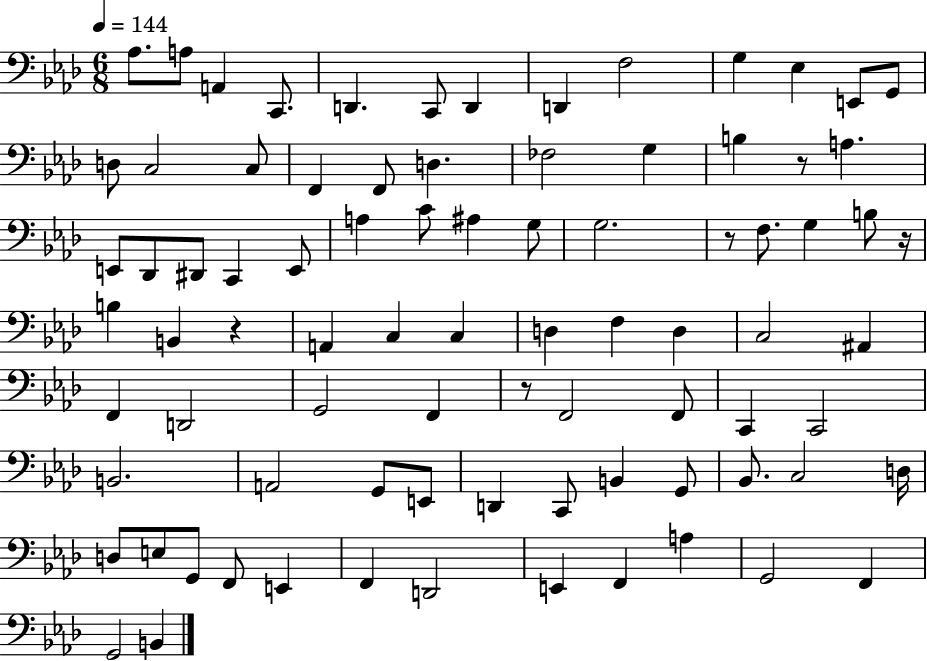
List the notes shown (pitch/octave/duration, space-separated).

Ab3/e. A3/e A2/q C2/e. D2/q. C2/e D2/q D2/q F3/h G3/q Eb3/q E2/e G2/e D3/e C3/h C3/e F2/q F2/e D3/q. Fb3/h G3/q B3/q R/e A3/q. E2/e Db2/e D#2/e C2/q E2/e A3/q C4/e A#3/q G3/e G3/h. R/e F3/e. G3/q B3/e R/s B3/q B2/q R/q A2/q C3/q C3/q D3/q F3/q D3/q C3/h A#2/q F2/q D2/h G2/h F2/q R/e F2/h F2/e C2/q C2/h B2/h. A2/h G2/e E2/e D2/q C2/e B2/q G2/e Bb2/e. C3/h D3/s D3/e E3/e G2/e F2/e E2/q F2/q D2/h E2/q F2/q A3/q G2/h F2/q G2/h B2/q